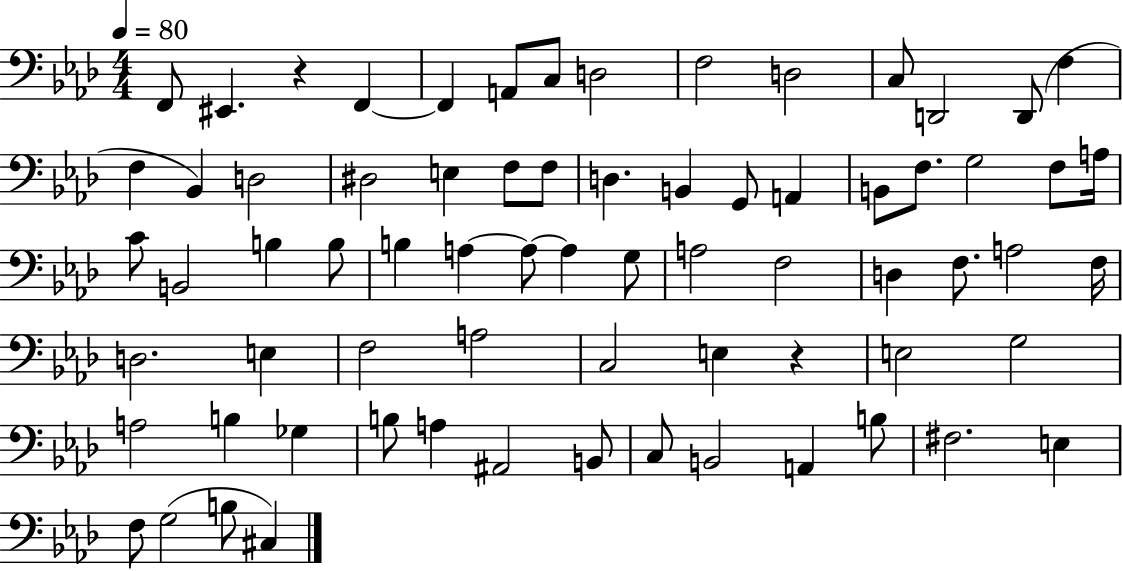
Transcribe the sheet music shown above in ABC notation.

X:1
T:
M:4/4
L:1/8
Q:1/4=80
K:Ab clef=bass
F,, ^E,,3 z2 F,,2- | F,,2 =A,, C, =D,4 | F,4 =D,4 | C, =D,,4 (=D,, F,2 |
F,2 B,,2) =D,4 | ^D,4 =E,2 F, F, | =D,3 =B,,2 G,, =A,,2 | =B,, F,3/2 G,4 F, =A,/2 |
C =B,,4 =B,2 =B, | =B,2 =A,2- =A,- =A,2 G, | =A,4 F,4 | =D,2 F,3/2 =A,4 F,/2 |
=D,6 =E,2 | F,4 =A,4 | C,4 =E,2 z2 | =E,4 G,4 |
=A,4 =B,2 _G,2 | =B, =A,2 ^A,,4 =B,, | C, =B,,4 =A,,2 =B, | ^F,6 =E,2 |
F, (G,4 =B, ^C,2) |]